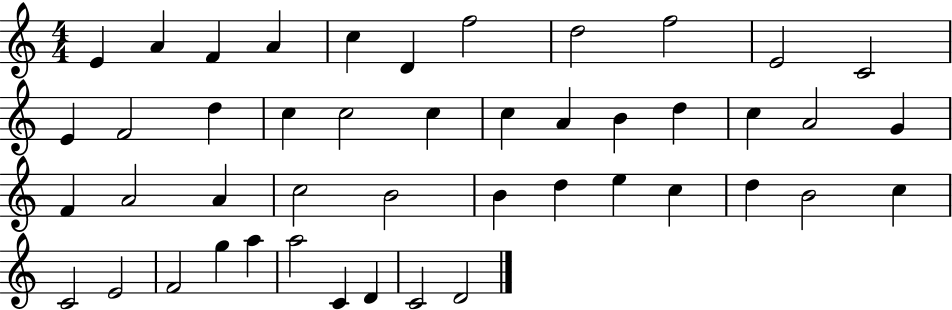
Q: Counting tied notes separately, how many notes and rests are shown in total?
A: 46